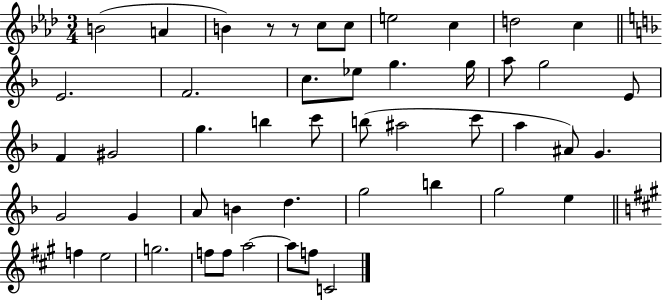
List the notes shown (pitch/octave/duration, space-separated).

B4/h A4/q B4/q R/e R/e C5/e C5/e E5/h C5/q D5/h C5/q E4/h. F4/h. C5/e. Eb5/e G5/q. G5/s A5/e G5/h E4/e F4/q G#4/h G5/q. B5/q C6/e B5/e A#5/h C6/e A5/q A#4/e G4/q. G4/h G4/q A4/e B4/q D5/q. G5/h B5/q G5/h E5/q F5/q E5/h G5/h. F5/e F5/e A5/h A5/e F5/e C4/h